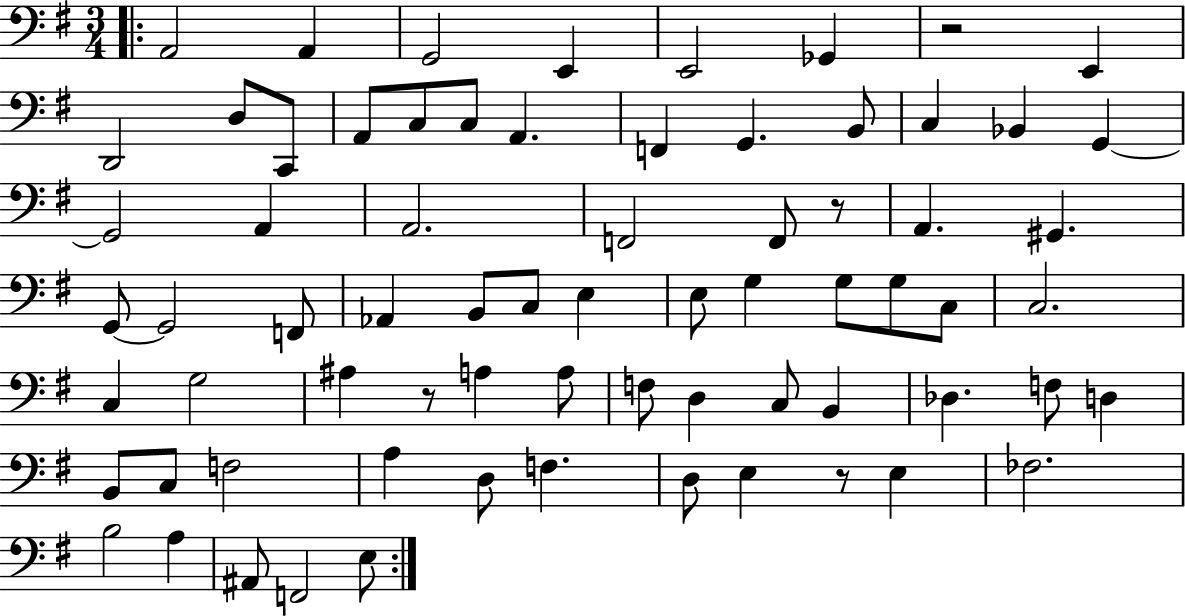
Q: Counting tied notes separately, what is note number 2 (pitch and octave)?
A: A2